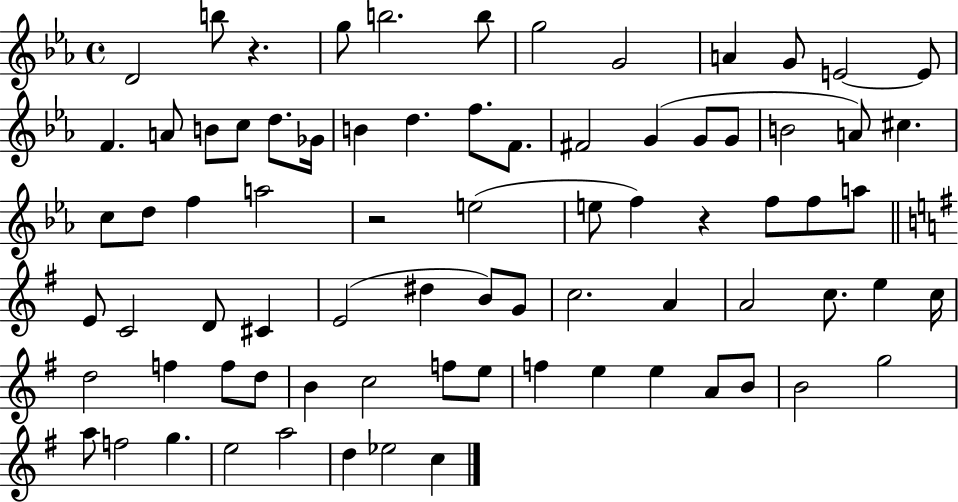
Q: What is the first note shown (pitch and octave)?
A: D4